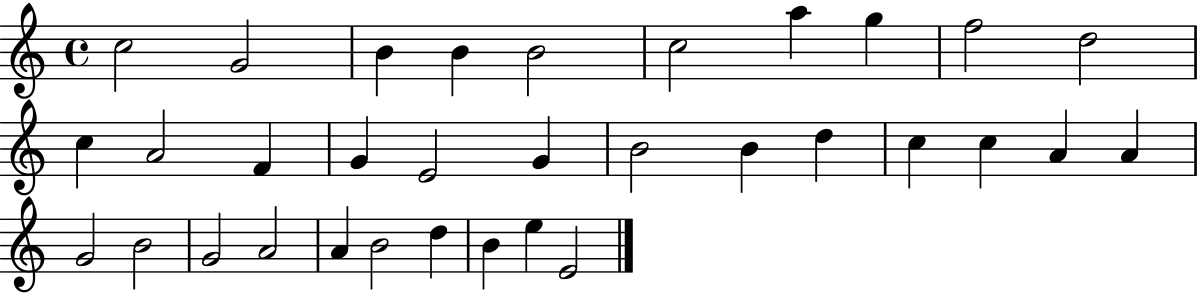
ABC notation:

X:1
T:
M:C
L:1/8
K:C
c4 G4 | B2 B2 B4 | c4 a2 g2 | f4 d4 |
c2 A4 F2 | G2 E4 G2 | B4 B2 d2 | c2 c2 A2 A2 |
G4 B4 | G4 A4 | A2 B4 d2 | B2 e2 E4 |]